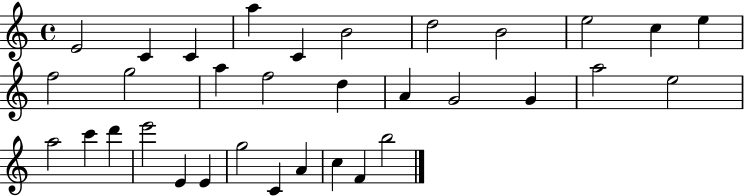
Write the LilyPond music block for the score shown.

{
  \clef treble
  \time 4/4
  \defaultTimeSignature
  \key c \major
  e'2 c'4 c'4 | a''4 c'4 b'2 | d''2 b'2 | e''2 c''4 e''4 | \break f''2 g''2 | a''4 f''2 d''4 | a'4 g'2 g'4 | a''2 e''2 | \break a''2 c'''4 d'''4 | e'''2 e'4 e'4 | g''2 c'4 a'4 | c''4 f'4 b''2 | \break \bar "|."
}